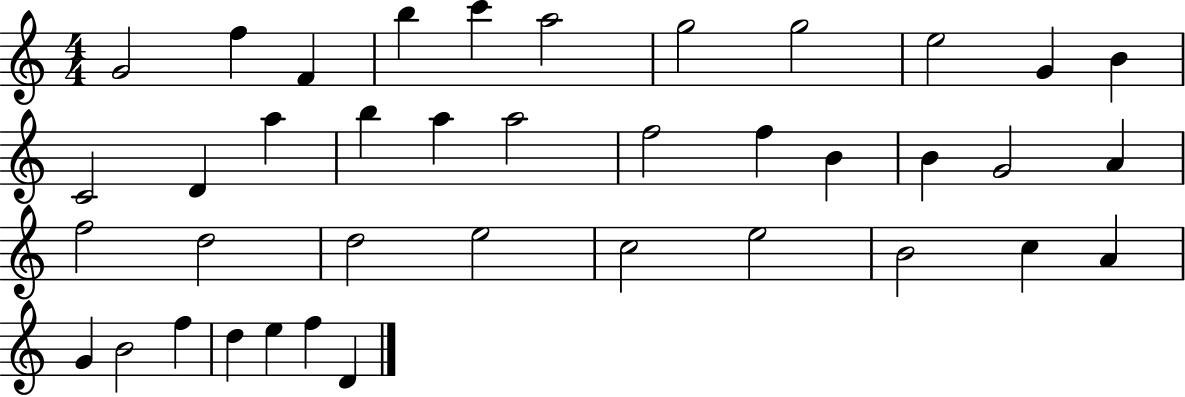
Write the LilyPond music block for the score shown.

{
  \clef treble
  \numericTimeSignature
  \time 4/4
  \key c \major
  g'2 f''4 f'4 | b''4 c'''4 a''2 | g''2 g''2 | e''2 g'4 b'4 | \break c'2 d'4 a''4 | b''4 a''4 a''2 | f''2 f''4 b'4 | b'4 g'2 a'4 | \break f''2 d''2 | d''2 e''2 | c''2 e''2 | b'2 c''4 a'4 | \break g'4 b'2 f''4 | d''4 e''4 f''4 d'4 | \bar "|."
}